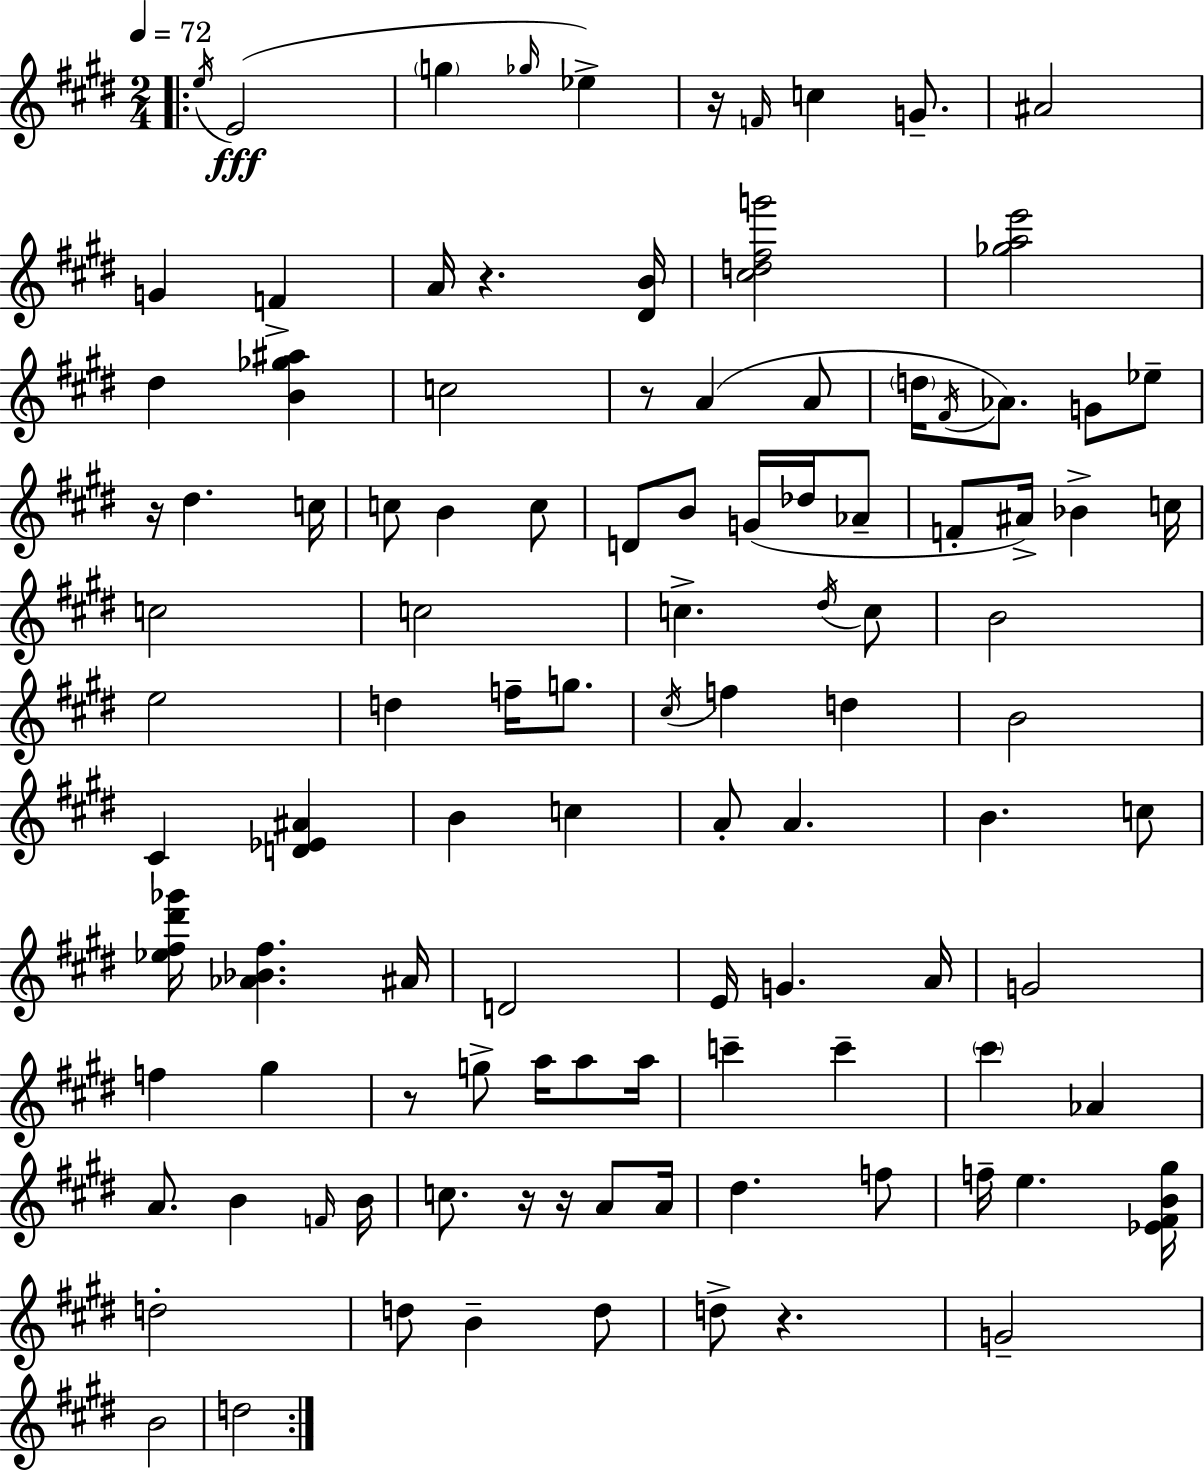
X:1
T:
M:2/4
L:1/8
Q:1/4=72
K:E
|: {/e/2} (!fff!E4 | =g2 {_g/2} !accent!_e2) | z/2 {=F/2} =c2 !tenuto!=G3/2 | ^A4 |
=G2 !accent!=F2 | A/2 z3 [DB]/2 | [c=df=g']4 | [_gae']4 |
d2 [B_g^a]2 | =c4 | z (A2 A | =d/2 {/F/2} _A3/2) =G !tenuto!_e |
z/2 d3 =c/2 | =c B2 =c | =D B (=G/2 _d/2 !tenuto!_A | .=F !accent!^A/2) !accent!_B2 =c/2 |
=c4 | =c4 | !accent!=c3 {/d/2} =c | B4 |
e4 | =d2 !tenuto!=f/2 =g3/2 | {/c/2} =f2 =d2 | B4 |
C2 [=D_E^A]2 | B2 =c2 | .A A3 | B3 =c |
[_efd'_g']/2 [_A_Bf]3 ^A/2 | =D4 | E/2 =G3 A/2 | =G4 |
=f2 g2 | z !accent!=g a/2 a a/2 | !tenuto!=c'2 !tenuto!=c'2 | c'2 _A2 |
A3/2 B2 {=F/2} B/2 | =c3/2 z/2 z/2 A A/2 | d3 =f | !tenuto!=f/2 e3 [_E^FBg]/2 |
.=d4 | =d !tenuto!B2 =d | !accent!=d z3 | !tenuto!=G4 |
B4 | =d4 :|